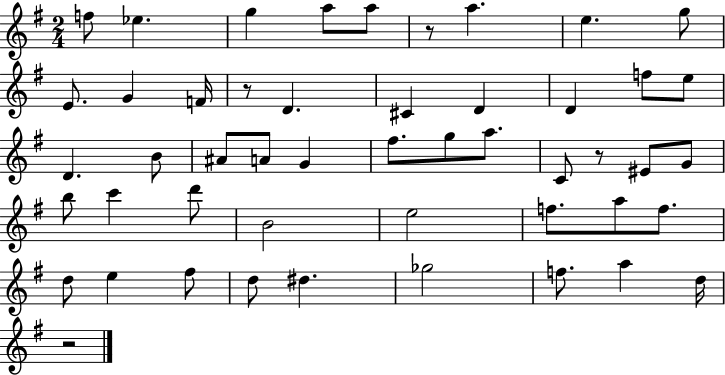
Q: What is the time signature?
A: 2/4